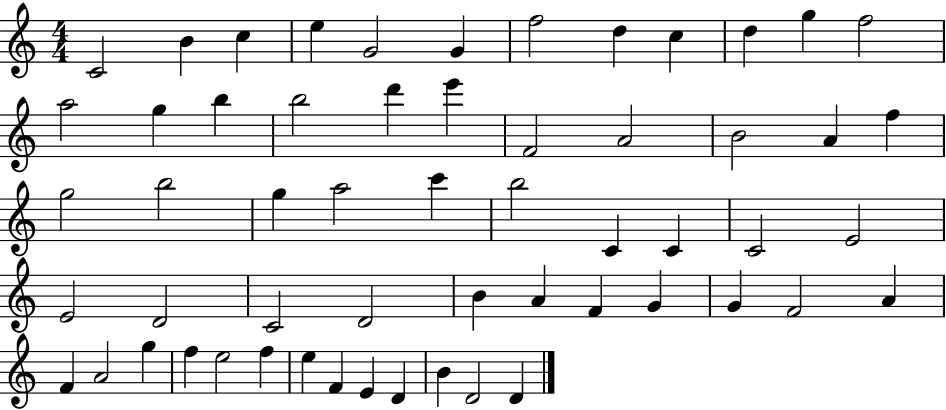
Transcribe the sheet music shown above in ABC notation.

X:1
T:
M:4/4
L:1/8
K:C
C4 B2 c2 | e2 G4 G2 | f4 d2 c2 | d2 g2 f4 |
a4 g2 b2 | b4 d'2 e'2 | F4 A4 | B4 A2 f2 |
g4 b4 | g2 a4 c'2 | b4 C2 C2 | C4 E4 |
E4 D4 | C4 D4 | B2 A2 F2 G2 | G2 F4 A2 |
F2 A4 g2 | f2 e4 f2 | e2 F2 E2 D2 | B2 D4 D2 |]